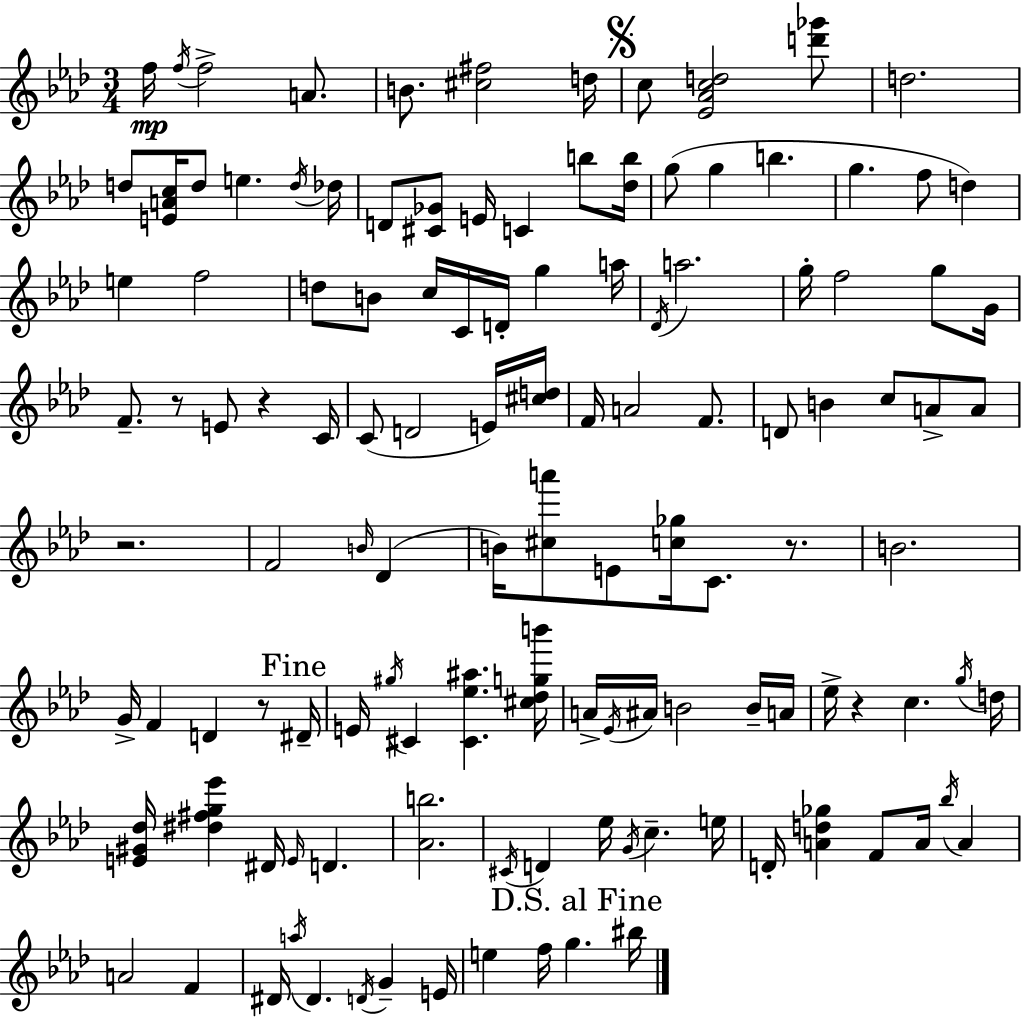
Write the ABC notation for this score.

X:1
T:
M:3/4
L:1/8
K:Ab
!mp!f/2 {/f/2} !accent!f4 =A3/2 | =B3/2 [^c^f]4 =d/2 !segno!| c [EAc=d]4 [=d'_g'] | =d6 |
=d [=E=Ac]/2 =d =e3 {/=d/2} _d/2 | =D [^C_G] =E/2 =C2 =b [_d=b]/2 | (g g2 =b3 | g3 f =d2) |
=e2 f4 | =d =B c/2 C/2 .=D/2 g2 =a/2 | {/D/2} =a6 | .g/2 f4 g G/2 |
!tenuto!F3/2 z =E z2 C/2 | (C =D4 =E/2) [^c=d]/2 | F/2 =A4 F3/2 | =D =B2 c !accent!=A =A |
z6 | F4 {=B/2} (D2 | =B/2) [^c=a'] =E [=c_g]/2 =C3/2 z3/2 | =B6 |
!accent!G/2 F2 =D2 z !tenuto!^D/2 "^Fine"| =E/2 {/^g/2} ^C2 [^C_e^a]3 [^cd=g=b']/2 | !accent!=A/2 {/E/2} ^A/2 =B4 !tenuto!=B/2 =A/2 | !accent!e/2 z2 c3 {/g/2} =d/2 |
[=E^Gd]/2 [^d^f=g_e']2 ^D/2 {=E/2} =D3 | [A=b]6 | {/^C/2} =D2 e/2 {/G/2} !tenuto!=c3 =e/2 | .=D/2 [=A=d_g]2 F =A/2 {/b/2} =A2 |
=A4 F2 | ^D/2 {/=a/2} ^D3 {/=D/2} !tenuto!G2 =E/2 | =e2 f/2 g3 ^b/2 "^D.S. al Fine"|]